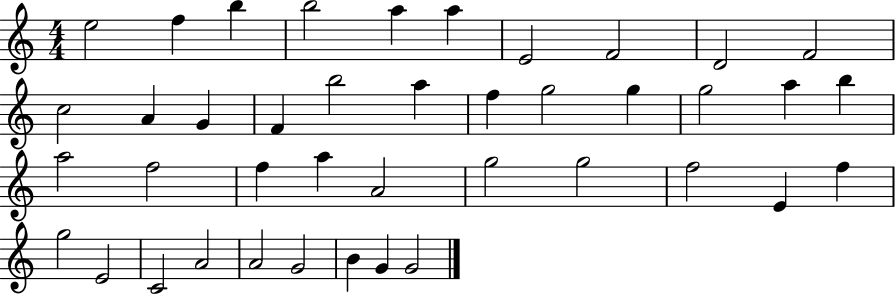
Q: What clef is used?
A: treble